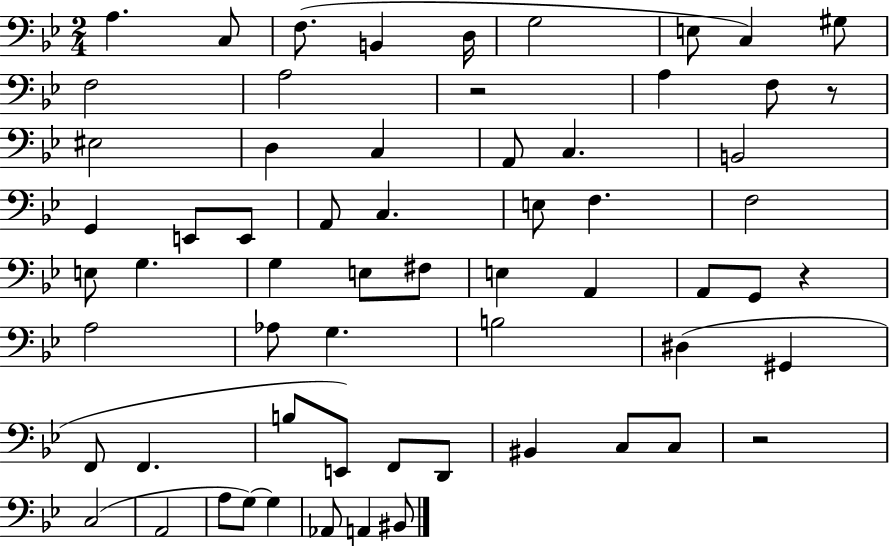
A3/q. C3/e F3/e. B2/q D3/s G3/h E3/e C3/q G#3/e F3/h A3/h R/h A3/q F3/e R/e E#3/h D3/q C3/q A2/e C3/q. B2/h G2/q E2/e E2/e A2/e C3/q. E3/e F3/q. F3/h E3/e G3/q. G3/q E3/e F#3/e E3/q A2/q A2/e G2/e R/q A3/h Ab3/e G3/q. B3/h D#3/q G#2/q F2/e F2/q. B3/e E2/e F2/e D2/e B#2/q C3/e C3/e R/h C3/h A2/h A3/e G3/e G3/q Ab2/e A2/q B#2/e